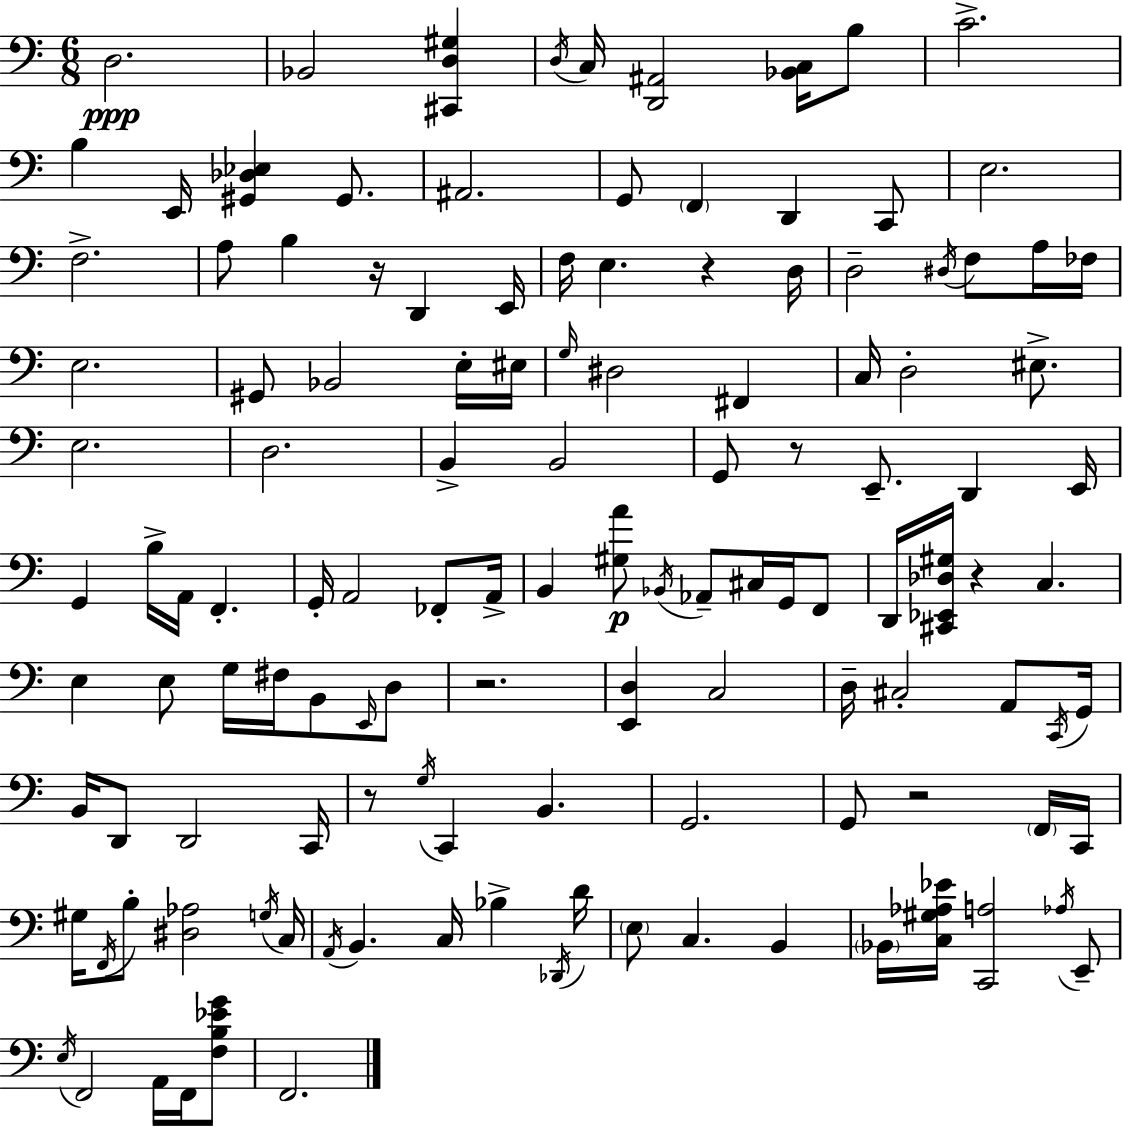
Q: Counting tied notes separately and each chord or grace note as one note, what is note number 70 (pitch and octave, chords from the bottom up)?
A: E3